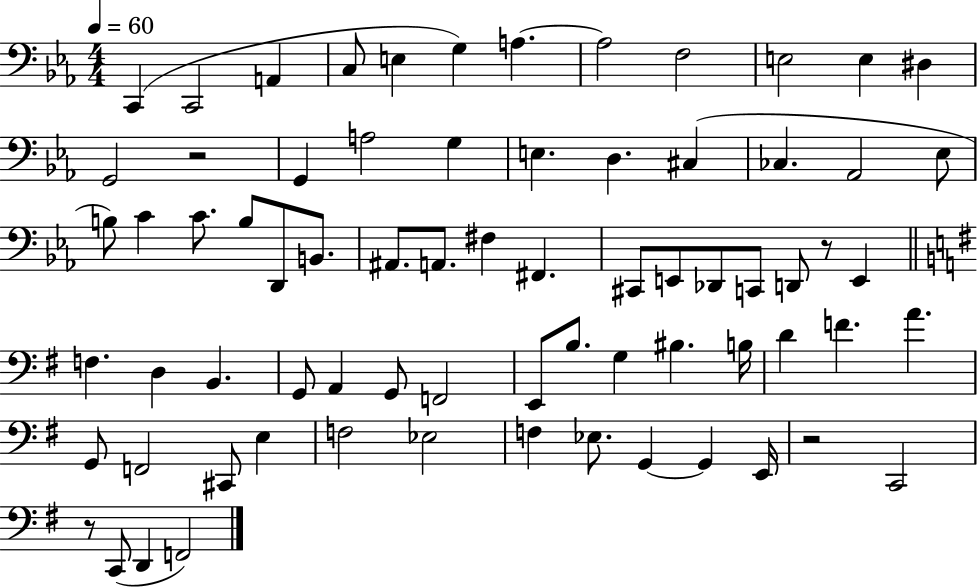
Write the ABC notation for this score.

X:1
T:
M:4/4
L:1/8
Q:1/4=60
K:Eb clef=bass
(C,,2 C,,4 =A,,2 | C, =E,2 G,2) =A,3- | =A,4 F,4 | =E,4 =E,2 ^D,2 |
G,,4 z4 | G,,2 =A,4 G,2 | =E,3 D,3 (^C,2 | _C,3 A,,4 E, |
=B,) C2 C3/2 =B, D,, =B,,3/2 | ^A,,3/2 =A,,3/2 ^F,2 ^F,,3 | ^C,, =E,, _D,, =C,, =D,, z =E,,2 ||
K:G clef=bass
=F,3 D,2 B,,3 | G,, A,,2 G,, =F,,4 | E,, B,3/2 G,2 ^B,3 =B,/2 | D2 =F3 A3 |
G,, =F,,4 ^C,, E,2 | =F,4 _E,4 | =F,2 _E,3/2 G,,2- G,,2 =E,,/2 | z4 C,,4 |
z (C,, D,,2 =F,,4) |]